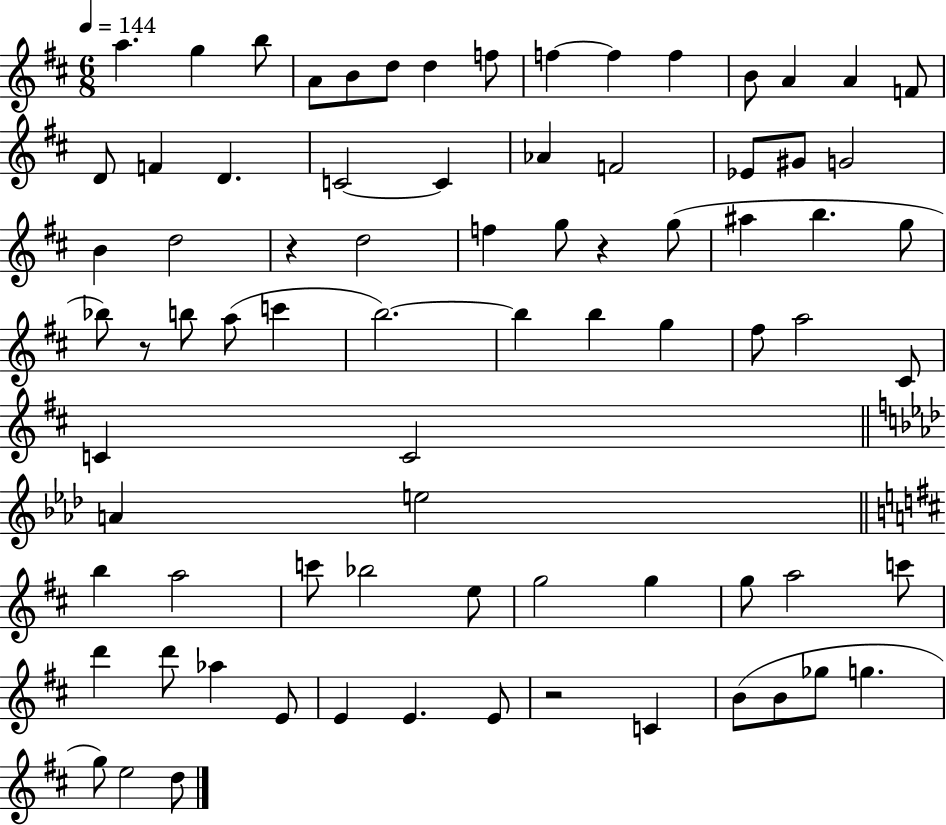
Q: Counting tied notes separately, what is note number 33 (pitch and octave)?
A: B5